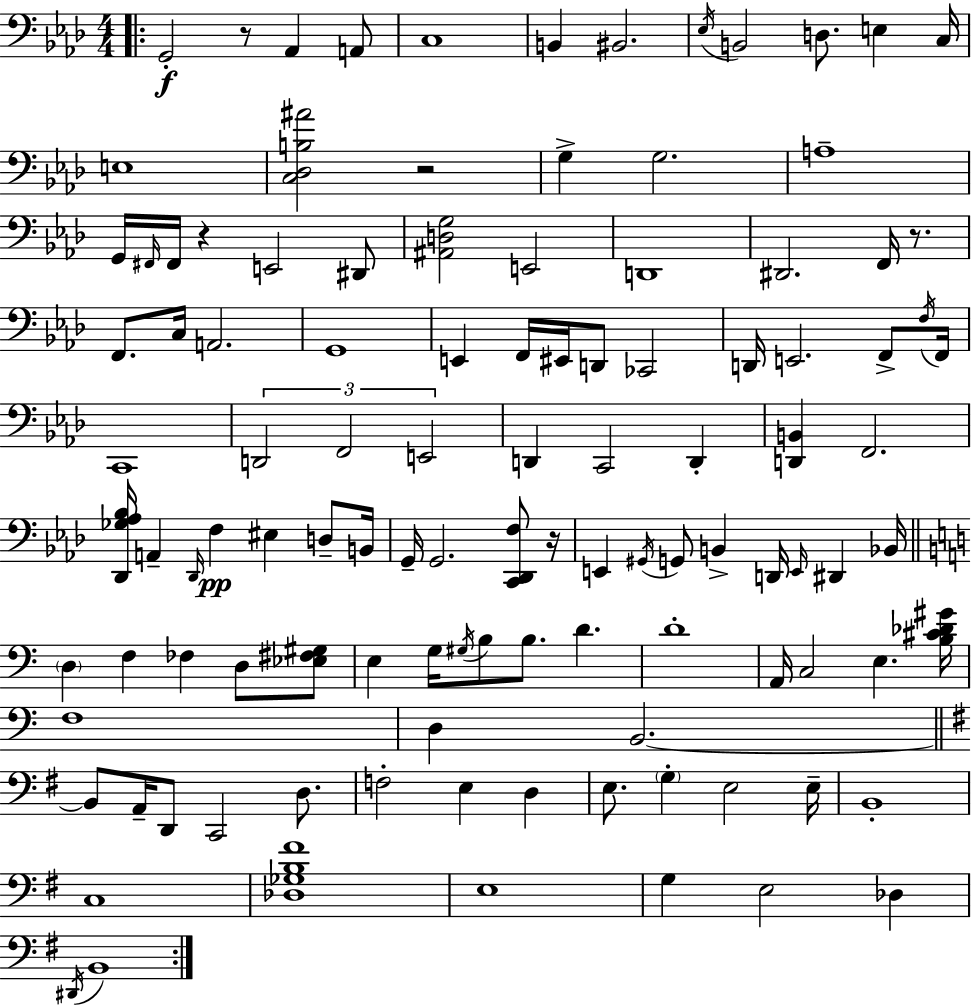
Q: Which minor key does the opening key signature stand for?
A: F minor